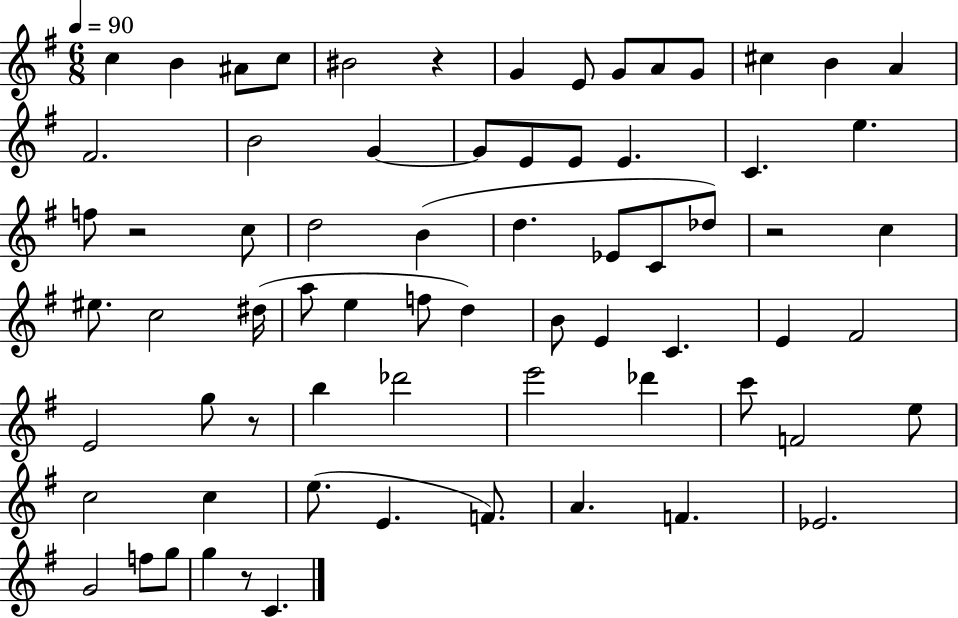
{
  \clef treble
  \numericTimeSignature
  \time 6/8
  \key g \major
  \tempo 4 = 90
  c''4 b'4 ais'8 c''8 | bis'2 r4 | g'4 e'8 g'8 a'8 g'8 | cis''4 b'4 a'4 | \break fis'2. | b'2 g'4~ | g'8 e'8 e'8 e'4. | c'4. e''4. | \break f''8 r2 c''8 | d''2 b'4( | d''4. ees'8 c'8 des''8) | r2 c''4 | \break eis''8. c''2 dis''16( | a''8 e''4 f''8 d''4) | b'8 e'4 c'4. | e'4 fis'2 | \break e'2 g''8 r8 | b''4 des'''2 | e'''2 des'''4 | c'''8 f'2 e''8 | \break c''2 c''4 | e''8.( e'4. f'8.) | a'4. f'4. | ees'2. | \break g'2 f''8 g''8 | g''4 r8 c'4. | \bar "|."
}